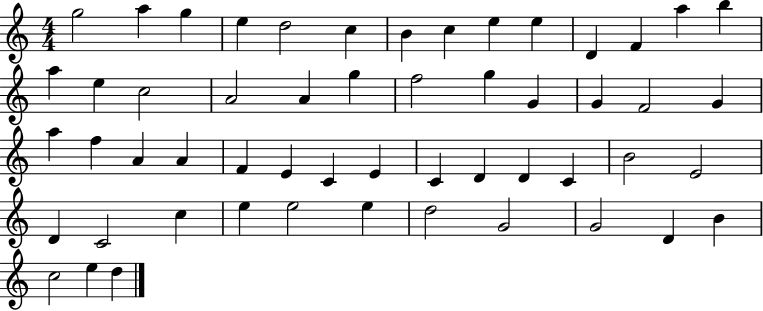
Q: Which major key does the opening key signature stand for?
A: C major